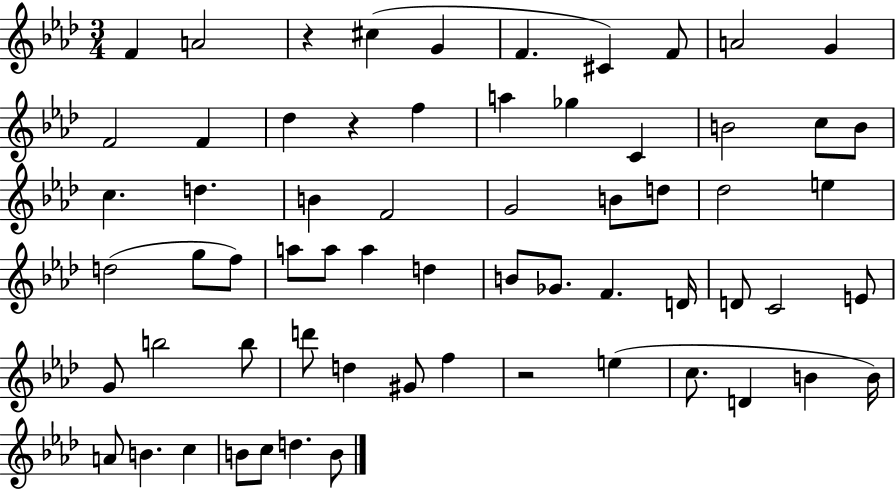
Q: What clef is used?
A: treble